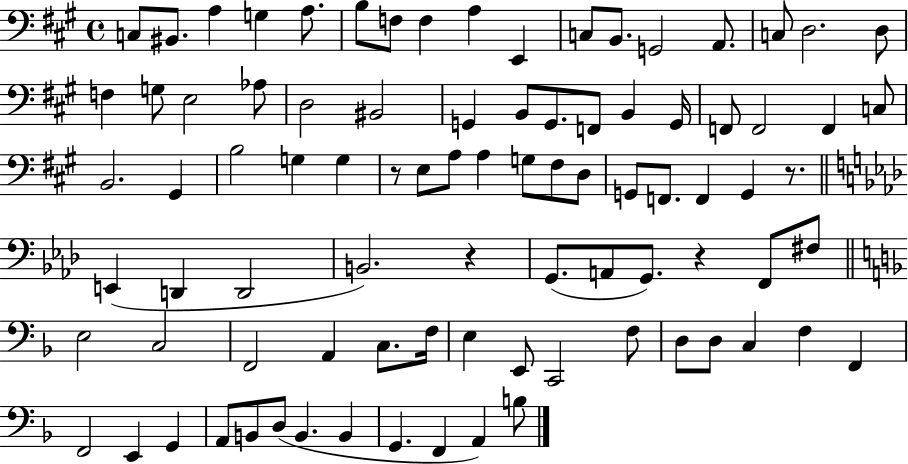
C3/e B#2/e. A3/q G3/q A3/e. B3/e F3/e F3/q A3/q E2/q C3/e B2/e. G2/h A2/e. C3/e D3/h. D3/e F3/q G3/e E3/h Ab3/e D3/h B#2/h G2/q B2/e G2/e. F2/e B2/q G2/s F2/e F2/h F2/q C3/e B2/h. G#2/q B3/h G3/q G3/q R/e E3/e A3/e A3/q G3/e F#3/e D3/e G2/e F2/e. F2/q G2/q R/e. E2/q D2/q D2/h B2/h. R/q G2/e. A2/e G2/e. R/q F2/e F#3/e E3/h C3/h F2/h A2/q C3/e. F3/s E3/q E2/e C2/h F3/e D3/e D3/e C3/q F3/q F2/q F2/h E2/q G2/q A2/e B2/e D3/e B2/q. B2/q G2/q. F2/q A2/q B3/e